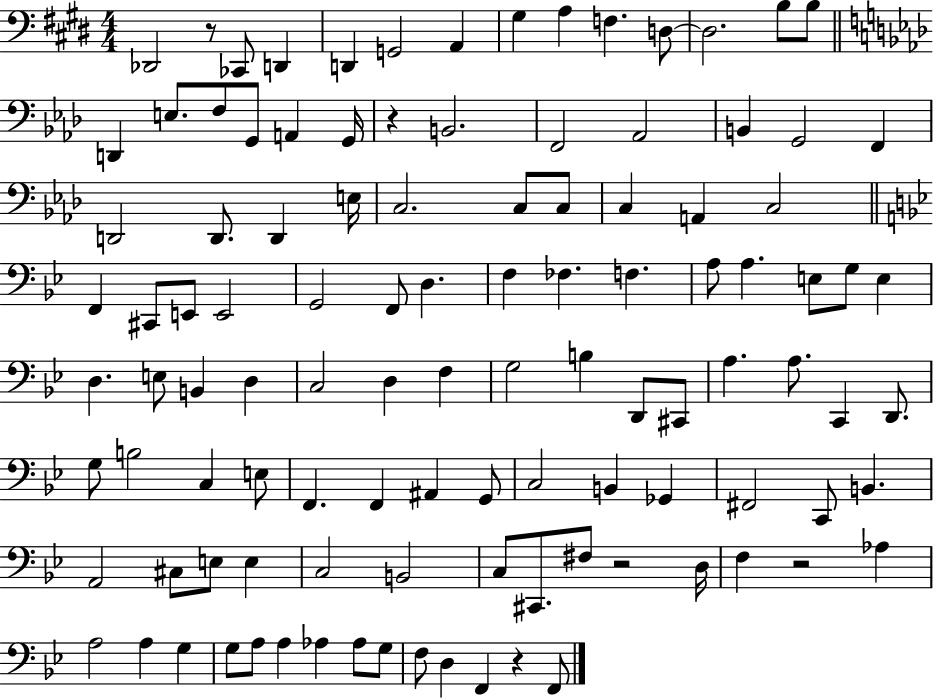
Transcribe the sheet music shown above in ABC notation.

X:1
T:
M:4/4
L:1/8
K:E clef=bass
_D,,4 z _C,, =D,,2 | =D,,2 =G,,4 A,,2 | G,2 A,2 =F,3 =D,- | =D,6 B, B, ||
K:Fm clef=bass
=D,,2 =E,3/2 F, G,, =A,,2 G,,/2 | z2 =B,,6 | F,,4 A,,4 | =B,,2 G,,4 F,,2 |
=D,,4 =D,,3/2 =D,,2 =E,/2 | C,6 C, C, | C,2 =A,,2 C,4 ||
K:Bb clef=bass
F,,2 ^C,, =E,, =E,,4 | G,,4 F,, D,3 | F,2 _F,3 =F,3 | A, A,3 =E, G, =E,2 |
D,3 =E, =B,,2 D,2 | C,4 D,2 F,2 | G,4 =B,2 D,, ^C,, | A,3 A,3/2 C,,2 D,,3/2 |
G, =B,4 C,2 =E, | F,,3 F,,2 ^A,,2 G,, | C,4 =B,,2 _G,,2 | ^F,,4 C,, =B,,3 |
A,,4 ^C, =E, =E,2 | C,4 =B,,4 | C, ^C,,3/2 ^F, z4 D,/2 | F,2 z4 _A,2 |
A,4 A,2 G,2 | G, A, A,2 _A,2 _A, G, | F, D,2 F,,2 z2 F,, |]